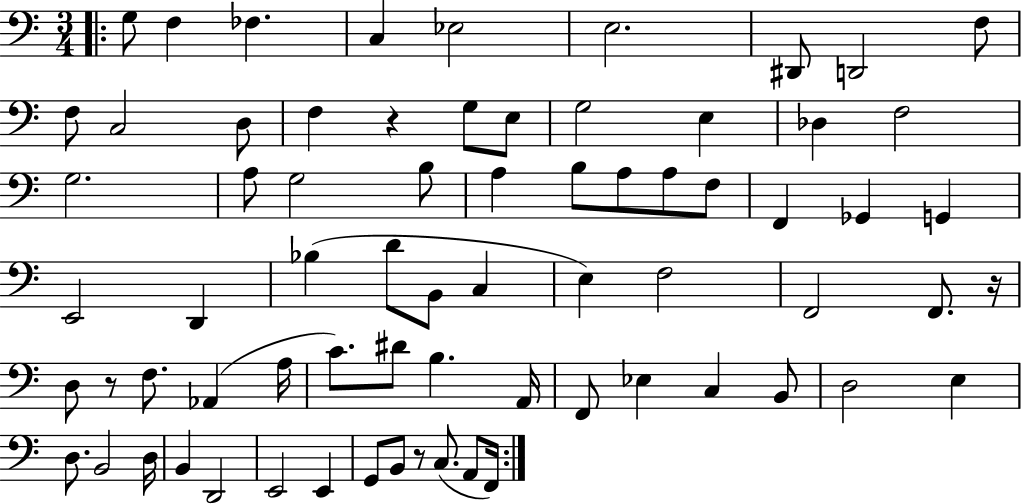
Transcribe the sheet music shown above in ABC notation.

X:1
T:
M:3/4
L:1/8
K:C clef=bass
|: G, F,2 _F,3 | C,2 _E,4 | E,6 | ^D,, =D,,4 F, |
F, C,4 D, | F,2 z2 G, E, | G,4 E,2 | _D,2 F,4 |
G,6 | A, G,4 B, | A,2 B, A, A, F, | F,,2 _G,,2 =G,,2 |
E,,4 D,,2 | (_B,2 D =B,, C,2 | E,2) F,4 | F,,4 F,,3/2 z/2 |
D, z F,3/2 (_A,,2 =A,/2 | C3/2) ^D B,3 A,,/2 | F,, _E,2 C,2 B,, | D,4 E,2 |
D,3/2 B,,4 D,/2 | B,,2 D,,4 | E,,4 E,,2 | G,, B,, z (C,3/2 A,, F,,/2) :|